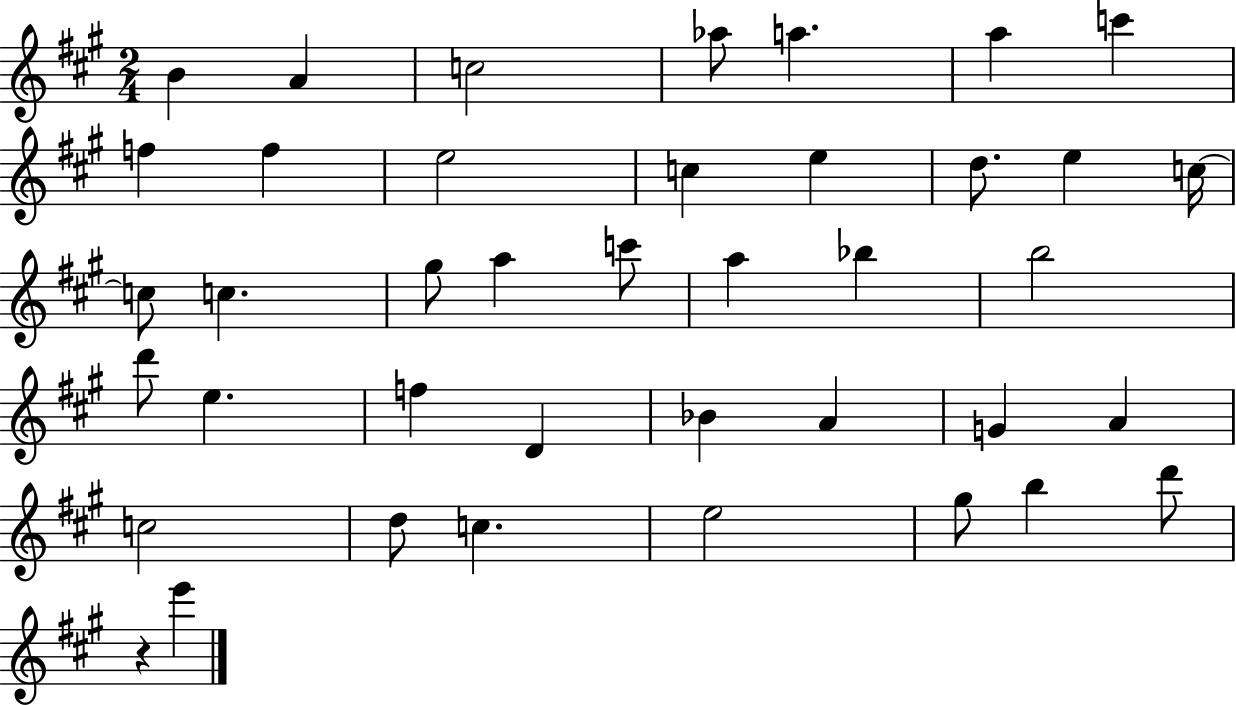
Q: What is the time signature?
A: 2/4